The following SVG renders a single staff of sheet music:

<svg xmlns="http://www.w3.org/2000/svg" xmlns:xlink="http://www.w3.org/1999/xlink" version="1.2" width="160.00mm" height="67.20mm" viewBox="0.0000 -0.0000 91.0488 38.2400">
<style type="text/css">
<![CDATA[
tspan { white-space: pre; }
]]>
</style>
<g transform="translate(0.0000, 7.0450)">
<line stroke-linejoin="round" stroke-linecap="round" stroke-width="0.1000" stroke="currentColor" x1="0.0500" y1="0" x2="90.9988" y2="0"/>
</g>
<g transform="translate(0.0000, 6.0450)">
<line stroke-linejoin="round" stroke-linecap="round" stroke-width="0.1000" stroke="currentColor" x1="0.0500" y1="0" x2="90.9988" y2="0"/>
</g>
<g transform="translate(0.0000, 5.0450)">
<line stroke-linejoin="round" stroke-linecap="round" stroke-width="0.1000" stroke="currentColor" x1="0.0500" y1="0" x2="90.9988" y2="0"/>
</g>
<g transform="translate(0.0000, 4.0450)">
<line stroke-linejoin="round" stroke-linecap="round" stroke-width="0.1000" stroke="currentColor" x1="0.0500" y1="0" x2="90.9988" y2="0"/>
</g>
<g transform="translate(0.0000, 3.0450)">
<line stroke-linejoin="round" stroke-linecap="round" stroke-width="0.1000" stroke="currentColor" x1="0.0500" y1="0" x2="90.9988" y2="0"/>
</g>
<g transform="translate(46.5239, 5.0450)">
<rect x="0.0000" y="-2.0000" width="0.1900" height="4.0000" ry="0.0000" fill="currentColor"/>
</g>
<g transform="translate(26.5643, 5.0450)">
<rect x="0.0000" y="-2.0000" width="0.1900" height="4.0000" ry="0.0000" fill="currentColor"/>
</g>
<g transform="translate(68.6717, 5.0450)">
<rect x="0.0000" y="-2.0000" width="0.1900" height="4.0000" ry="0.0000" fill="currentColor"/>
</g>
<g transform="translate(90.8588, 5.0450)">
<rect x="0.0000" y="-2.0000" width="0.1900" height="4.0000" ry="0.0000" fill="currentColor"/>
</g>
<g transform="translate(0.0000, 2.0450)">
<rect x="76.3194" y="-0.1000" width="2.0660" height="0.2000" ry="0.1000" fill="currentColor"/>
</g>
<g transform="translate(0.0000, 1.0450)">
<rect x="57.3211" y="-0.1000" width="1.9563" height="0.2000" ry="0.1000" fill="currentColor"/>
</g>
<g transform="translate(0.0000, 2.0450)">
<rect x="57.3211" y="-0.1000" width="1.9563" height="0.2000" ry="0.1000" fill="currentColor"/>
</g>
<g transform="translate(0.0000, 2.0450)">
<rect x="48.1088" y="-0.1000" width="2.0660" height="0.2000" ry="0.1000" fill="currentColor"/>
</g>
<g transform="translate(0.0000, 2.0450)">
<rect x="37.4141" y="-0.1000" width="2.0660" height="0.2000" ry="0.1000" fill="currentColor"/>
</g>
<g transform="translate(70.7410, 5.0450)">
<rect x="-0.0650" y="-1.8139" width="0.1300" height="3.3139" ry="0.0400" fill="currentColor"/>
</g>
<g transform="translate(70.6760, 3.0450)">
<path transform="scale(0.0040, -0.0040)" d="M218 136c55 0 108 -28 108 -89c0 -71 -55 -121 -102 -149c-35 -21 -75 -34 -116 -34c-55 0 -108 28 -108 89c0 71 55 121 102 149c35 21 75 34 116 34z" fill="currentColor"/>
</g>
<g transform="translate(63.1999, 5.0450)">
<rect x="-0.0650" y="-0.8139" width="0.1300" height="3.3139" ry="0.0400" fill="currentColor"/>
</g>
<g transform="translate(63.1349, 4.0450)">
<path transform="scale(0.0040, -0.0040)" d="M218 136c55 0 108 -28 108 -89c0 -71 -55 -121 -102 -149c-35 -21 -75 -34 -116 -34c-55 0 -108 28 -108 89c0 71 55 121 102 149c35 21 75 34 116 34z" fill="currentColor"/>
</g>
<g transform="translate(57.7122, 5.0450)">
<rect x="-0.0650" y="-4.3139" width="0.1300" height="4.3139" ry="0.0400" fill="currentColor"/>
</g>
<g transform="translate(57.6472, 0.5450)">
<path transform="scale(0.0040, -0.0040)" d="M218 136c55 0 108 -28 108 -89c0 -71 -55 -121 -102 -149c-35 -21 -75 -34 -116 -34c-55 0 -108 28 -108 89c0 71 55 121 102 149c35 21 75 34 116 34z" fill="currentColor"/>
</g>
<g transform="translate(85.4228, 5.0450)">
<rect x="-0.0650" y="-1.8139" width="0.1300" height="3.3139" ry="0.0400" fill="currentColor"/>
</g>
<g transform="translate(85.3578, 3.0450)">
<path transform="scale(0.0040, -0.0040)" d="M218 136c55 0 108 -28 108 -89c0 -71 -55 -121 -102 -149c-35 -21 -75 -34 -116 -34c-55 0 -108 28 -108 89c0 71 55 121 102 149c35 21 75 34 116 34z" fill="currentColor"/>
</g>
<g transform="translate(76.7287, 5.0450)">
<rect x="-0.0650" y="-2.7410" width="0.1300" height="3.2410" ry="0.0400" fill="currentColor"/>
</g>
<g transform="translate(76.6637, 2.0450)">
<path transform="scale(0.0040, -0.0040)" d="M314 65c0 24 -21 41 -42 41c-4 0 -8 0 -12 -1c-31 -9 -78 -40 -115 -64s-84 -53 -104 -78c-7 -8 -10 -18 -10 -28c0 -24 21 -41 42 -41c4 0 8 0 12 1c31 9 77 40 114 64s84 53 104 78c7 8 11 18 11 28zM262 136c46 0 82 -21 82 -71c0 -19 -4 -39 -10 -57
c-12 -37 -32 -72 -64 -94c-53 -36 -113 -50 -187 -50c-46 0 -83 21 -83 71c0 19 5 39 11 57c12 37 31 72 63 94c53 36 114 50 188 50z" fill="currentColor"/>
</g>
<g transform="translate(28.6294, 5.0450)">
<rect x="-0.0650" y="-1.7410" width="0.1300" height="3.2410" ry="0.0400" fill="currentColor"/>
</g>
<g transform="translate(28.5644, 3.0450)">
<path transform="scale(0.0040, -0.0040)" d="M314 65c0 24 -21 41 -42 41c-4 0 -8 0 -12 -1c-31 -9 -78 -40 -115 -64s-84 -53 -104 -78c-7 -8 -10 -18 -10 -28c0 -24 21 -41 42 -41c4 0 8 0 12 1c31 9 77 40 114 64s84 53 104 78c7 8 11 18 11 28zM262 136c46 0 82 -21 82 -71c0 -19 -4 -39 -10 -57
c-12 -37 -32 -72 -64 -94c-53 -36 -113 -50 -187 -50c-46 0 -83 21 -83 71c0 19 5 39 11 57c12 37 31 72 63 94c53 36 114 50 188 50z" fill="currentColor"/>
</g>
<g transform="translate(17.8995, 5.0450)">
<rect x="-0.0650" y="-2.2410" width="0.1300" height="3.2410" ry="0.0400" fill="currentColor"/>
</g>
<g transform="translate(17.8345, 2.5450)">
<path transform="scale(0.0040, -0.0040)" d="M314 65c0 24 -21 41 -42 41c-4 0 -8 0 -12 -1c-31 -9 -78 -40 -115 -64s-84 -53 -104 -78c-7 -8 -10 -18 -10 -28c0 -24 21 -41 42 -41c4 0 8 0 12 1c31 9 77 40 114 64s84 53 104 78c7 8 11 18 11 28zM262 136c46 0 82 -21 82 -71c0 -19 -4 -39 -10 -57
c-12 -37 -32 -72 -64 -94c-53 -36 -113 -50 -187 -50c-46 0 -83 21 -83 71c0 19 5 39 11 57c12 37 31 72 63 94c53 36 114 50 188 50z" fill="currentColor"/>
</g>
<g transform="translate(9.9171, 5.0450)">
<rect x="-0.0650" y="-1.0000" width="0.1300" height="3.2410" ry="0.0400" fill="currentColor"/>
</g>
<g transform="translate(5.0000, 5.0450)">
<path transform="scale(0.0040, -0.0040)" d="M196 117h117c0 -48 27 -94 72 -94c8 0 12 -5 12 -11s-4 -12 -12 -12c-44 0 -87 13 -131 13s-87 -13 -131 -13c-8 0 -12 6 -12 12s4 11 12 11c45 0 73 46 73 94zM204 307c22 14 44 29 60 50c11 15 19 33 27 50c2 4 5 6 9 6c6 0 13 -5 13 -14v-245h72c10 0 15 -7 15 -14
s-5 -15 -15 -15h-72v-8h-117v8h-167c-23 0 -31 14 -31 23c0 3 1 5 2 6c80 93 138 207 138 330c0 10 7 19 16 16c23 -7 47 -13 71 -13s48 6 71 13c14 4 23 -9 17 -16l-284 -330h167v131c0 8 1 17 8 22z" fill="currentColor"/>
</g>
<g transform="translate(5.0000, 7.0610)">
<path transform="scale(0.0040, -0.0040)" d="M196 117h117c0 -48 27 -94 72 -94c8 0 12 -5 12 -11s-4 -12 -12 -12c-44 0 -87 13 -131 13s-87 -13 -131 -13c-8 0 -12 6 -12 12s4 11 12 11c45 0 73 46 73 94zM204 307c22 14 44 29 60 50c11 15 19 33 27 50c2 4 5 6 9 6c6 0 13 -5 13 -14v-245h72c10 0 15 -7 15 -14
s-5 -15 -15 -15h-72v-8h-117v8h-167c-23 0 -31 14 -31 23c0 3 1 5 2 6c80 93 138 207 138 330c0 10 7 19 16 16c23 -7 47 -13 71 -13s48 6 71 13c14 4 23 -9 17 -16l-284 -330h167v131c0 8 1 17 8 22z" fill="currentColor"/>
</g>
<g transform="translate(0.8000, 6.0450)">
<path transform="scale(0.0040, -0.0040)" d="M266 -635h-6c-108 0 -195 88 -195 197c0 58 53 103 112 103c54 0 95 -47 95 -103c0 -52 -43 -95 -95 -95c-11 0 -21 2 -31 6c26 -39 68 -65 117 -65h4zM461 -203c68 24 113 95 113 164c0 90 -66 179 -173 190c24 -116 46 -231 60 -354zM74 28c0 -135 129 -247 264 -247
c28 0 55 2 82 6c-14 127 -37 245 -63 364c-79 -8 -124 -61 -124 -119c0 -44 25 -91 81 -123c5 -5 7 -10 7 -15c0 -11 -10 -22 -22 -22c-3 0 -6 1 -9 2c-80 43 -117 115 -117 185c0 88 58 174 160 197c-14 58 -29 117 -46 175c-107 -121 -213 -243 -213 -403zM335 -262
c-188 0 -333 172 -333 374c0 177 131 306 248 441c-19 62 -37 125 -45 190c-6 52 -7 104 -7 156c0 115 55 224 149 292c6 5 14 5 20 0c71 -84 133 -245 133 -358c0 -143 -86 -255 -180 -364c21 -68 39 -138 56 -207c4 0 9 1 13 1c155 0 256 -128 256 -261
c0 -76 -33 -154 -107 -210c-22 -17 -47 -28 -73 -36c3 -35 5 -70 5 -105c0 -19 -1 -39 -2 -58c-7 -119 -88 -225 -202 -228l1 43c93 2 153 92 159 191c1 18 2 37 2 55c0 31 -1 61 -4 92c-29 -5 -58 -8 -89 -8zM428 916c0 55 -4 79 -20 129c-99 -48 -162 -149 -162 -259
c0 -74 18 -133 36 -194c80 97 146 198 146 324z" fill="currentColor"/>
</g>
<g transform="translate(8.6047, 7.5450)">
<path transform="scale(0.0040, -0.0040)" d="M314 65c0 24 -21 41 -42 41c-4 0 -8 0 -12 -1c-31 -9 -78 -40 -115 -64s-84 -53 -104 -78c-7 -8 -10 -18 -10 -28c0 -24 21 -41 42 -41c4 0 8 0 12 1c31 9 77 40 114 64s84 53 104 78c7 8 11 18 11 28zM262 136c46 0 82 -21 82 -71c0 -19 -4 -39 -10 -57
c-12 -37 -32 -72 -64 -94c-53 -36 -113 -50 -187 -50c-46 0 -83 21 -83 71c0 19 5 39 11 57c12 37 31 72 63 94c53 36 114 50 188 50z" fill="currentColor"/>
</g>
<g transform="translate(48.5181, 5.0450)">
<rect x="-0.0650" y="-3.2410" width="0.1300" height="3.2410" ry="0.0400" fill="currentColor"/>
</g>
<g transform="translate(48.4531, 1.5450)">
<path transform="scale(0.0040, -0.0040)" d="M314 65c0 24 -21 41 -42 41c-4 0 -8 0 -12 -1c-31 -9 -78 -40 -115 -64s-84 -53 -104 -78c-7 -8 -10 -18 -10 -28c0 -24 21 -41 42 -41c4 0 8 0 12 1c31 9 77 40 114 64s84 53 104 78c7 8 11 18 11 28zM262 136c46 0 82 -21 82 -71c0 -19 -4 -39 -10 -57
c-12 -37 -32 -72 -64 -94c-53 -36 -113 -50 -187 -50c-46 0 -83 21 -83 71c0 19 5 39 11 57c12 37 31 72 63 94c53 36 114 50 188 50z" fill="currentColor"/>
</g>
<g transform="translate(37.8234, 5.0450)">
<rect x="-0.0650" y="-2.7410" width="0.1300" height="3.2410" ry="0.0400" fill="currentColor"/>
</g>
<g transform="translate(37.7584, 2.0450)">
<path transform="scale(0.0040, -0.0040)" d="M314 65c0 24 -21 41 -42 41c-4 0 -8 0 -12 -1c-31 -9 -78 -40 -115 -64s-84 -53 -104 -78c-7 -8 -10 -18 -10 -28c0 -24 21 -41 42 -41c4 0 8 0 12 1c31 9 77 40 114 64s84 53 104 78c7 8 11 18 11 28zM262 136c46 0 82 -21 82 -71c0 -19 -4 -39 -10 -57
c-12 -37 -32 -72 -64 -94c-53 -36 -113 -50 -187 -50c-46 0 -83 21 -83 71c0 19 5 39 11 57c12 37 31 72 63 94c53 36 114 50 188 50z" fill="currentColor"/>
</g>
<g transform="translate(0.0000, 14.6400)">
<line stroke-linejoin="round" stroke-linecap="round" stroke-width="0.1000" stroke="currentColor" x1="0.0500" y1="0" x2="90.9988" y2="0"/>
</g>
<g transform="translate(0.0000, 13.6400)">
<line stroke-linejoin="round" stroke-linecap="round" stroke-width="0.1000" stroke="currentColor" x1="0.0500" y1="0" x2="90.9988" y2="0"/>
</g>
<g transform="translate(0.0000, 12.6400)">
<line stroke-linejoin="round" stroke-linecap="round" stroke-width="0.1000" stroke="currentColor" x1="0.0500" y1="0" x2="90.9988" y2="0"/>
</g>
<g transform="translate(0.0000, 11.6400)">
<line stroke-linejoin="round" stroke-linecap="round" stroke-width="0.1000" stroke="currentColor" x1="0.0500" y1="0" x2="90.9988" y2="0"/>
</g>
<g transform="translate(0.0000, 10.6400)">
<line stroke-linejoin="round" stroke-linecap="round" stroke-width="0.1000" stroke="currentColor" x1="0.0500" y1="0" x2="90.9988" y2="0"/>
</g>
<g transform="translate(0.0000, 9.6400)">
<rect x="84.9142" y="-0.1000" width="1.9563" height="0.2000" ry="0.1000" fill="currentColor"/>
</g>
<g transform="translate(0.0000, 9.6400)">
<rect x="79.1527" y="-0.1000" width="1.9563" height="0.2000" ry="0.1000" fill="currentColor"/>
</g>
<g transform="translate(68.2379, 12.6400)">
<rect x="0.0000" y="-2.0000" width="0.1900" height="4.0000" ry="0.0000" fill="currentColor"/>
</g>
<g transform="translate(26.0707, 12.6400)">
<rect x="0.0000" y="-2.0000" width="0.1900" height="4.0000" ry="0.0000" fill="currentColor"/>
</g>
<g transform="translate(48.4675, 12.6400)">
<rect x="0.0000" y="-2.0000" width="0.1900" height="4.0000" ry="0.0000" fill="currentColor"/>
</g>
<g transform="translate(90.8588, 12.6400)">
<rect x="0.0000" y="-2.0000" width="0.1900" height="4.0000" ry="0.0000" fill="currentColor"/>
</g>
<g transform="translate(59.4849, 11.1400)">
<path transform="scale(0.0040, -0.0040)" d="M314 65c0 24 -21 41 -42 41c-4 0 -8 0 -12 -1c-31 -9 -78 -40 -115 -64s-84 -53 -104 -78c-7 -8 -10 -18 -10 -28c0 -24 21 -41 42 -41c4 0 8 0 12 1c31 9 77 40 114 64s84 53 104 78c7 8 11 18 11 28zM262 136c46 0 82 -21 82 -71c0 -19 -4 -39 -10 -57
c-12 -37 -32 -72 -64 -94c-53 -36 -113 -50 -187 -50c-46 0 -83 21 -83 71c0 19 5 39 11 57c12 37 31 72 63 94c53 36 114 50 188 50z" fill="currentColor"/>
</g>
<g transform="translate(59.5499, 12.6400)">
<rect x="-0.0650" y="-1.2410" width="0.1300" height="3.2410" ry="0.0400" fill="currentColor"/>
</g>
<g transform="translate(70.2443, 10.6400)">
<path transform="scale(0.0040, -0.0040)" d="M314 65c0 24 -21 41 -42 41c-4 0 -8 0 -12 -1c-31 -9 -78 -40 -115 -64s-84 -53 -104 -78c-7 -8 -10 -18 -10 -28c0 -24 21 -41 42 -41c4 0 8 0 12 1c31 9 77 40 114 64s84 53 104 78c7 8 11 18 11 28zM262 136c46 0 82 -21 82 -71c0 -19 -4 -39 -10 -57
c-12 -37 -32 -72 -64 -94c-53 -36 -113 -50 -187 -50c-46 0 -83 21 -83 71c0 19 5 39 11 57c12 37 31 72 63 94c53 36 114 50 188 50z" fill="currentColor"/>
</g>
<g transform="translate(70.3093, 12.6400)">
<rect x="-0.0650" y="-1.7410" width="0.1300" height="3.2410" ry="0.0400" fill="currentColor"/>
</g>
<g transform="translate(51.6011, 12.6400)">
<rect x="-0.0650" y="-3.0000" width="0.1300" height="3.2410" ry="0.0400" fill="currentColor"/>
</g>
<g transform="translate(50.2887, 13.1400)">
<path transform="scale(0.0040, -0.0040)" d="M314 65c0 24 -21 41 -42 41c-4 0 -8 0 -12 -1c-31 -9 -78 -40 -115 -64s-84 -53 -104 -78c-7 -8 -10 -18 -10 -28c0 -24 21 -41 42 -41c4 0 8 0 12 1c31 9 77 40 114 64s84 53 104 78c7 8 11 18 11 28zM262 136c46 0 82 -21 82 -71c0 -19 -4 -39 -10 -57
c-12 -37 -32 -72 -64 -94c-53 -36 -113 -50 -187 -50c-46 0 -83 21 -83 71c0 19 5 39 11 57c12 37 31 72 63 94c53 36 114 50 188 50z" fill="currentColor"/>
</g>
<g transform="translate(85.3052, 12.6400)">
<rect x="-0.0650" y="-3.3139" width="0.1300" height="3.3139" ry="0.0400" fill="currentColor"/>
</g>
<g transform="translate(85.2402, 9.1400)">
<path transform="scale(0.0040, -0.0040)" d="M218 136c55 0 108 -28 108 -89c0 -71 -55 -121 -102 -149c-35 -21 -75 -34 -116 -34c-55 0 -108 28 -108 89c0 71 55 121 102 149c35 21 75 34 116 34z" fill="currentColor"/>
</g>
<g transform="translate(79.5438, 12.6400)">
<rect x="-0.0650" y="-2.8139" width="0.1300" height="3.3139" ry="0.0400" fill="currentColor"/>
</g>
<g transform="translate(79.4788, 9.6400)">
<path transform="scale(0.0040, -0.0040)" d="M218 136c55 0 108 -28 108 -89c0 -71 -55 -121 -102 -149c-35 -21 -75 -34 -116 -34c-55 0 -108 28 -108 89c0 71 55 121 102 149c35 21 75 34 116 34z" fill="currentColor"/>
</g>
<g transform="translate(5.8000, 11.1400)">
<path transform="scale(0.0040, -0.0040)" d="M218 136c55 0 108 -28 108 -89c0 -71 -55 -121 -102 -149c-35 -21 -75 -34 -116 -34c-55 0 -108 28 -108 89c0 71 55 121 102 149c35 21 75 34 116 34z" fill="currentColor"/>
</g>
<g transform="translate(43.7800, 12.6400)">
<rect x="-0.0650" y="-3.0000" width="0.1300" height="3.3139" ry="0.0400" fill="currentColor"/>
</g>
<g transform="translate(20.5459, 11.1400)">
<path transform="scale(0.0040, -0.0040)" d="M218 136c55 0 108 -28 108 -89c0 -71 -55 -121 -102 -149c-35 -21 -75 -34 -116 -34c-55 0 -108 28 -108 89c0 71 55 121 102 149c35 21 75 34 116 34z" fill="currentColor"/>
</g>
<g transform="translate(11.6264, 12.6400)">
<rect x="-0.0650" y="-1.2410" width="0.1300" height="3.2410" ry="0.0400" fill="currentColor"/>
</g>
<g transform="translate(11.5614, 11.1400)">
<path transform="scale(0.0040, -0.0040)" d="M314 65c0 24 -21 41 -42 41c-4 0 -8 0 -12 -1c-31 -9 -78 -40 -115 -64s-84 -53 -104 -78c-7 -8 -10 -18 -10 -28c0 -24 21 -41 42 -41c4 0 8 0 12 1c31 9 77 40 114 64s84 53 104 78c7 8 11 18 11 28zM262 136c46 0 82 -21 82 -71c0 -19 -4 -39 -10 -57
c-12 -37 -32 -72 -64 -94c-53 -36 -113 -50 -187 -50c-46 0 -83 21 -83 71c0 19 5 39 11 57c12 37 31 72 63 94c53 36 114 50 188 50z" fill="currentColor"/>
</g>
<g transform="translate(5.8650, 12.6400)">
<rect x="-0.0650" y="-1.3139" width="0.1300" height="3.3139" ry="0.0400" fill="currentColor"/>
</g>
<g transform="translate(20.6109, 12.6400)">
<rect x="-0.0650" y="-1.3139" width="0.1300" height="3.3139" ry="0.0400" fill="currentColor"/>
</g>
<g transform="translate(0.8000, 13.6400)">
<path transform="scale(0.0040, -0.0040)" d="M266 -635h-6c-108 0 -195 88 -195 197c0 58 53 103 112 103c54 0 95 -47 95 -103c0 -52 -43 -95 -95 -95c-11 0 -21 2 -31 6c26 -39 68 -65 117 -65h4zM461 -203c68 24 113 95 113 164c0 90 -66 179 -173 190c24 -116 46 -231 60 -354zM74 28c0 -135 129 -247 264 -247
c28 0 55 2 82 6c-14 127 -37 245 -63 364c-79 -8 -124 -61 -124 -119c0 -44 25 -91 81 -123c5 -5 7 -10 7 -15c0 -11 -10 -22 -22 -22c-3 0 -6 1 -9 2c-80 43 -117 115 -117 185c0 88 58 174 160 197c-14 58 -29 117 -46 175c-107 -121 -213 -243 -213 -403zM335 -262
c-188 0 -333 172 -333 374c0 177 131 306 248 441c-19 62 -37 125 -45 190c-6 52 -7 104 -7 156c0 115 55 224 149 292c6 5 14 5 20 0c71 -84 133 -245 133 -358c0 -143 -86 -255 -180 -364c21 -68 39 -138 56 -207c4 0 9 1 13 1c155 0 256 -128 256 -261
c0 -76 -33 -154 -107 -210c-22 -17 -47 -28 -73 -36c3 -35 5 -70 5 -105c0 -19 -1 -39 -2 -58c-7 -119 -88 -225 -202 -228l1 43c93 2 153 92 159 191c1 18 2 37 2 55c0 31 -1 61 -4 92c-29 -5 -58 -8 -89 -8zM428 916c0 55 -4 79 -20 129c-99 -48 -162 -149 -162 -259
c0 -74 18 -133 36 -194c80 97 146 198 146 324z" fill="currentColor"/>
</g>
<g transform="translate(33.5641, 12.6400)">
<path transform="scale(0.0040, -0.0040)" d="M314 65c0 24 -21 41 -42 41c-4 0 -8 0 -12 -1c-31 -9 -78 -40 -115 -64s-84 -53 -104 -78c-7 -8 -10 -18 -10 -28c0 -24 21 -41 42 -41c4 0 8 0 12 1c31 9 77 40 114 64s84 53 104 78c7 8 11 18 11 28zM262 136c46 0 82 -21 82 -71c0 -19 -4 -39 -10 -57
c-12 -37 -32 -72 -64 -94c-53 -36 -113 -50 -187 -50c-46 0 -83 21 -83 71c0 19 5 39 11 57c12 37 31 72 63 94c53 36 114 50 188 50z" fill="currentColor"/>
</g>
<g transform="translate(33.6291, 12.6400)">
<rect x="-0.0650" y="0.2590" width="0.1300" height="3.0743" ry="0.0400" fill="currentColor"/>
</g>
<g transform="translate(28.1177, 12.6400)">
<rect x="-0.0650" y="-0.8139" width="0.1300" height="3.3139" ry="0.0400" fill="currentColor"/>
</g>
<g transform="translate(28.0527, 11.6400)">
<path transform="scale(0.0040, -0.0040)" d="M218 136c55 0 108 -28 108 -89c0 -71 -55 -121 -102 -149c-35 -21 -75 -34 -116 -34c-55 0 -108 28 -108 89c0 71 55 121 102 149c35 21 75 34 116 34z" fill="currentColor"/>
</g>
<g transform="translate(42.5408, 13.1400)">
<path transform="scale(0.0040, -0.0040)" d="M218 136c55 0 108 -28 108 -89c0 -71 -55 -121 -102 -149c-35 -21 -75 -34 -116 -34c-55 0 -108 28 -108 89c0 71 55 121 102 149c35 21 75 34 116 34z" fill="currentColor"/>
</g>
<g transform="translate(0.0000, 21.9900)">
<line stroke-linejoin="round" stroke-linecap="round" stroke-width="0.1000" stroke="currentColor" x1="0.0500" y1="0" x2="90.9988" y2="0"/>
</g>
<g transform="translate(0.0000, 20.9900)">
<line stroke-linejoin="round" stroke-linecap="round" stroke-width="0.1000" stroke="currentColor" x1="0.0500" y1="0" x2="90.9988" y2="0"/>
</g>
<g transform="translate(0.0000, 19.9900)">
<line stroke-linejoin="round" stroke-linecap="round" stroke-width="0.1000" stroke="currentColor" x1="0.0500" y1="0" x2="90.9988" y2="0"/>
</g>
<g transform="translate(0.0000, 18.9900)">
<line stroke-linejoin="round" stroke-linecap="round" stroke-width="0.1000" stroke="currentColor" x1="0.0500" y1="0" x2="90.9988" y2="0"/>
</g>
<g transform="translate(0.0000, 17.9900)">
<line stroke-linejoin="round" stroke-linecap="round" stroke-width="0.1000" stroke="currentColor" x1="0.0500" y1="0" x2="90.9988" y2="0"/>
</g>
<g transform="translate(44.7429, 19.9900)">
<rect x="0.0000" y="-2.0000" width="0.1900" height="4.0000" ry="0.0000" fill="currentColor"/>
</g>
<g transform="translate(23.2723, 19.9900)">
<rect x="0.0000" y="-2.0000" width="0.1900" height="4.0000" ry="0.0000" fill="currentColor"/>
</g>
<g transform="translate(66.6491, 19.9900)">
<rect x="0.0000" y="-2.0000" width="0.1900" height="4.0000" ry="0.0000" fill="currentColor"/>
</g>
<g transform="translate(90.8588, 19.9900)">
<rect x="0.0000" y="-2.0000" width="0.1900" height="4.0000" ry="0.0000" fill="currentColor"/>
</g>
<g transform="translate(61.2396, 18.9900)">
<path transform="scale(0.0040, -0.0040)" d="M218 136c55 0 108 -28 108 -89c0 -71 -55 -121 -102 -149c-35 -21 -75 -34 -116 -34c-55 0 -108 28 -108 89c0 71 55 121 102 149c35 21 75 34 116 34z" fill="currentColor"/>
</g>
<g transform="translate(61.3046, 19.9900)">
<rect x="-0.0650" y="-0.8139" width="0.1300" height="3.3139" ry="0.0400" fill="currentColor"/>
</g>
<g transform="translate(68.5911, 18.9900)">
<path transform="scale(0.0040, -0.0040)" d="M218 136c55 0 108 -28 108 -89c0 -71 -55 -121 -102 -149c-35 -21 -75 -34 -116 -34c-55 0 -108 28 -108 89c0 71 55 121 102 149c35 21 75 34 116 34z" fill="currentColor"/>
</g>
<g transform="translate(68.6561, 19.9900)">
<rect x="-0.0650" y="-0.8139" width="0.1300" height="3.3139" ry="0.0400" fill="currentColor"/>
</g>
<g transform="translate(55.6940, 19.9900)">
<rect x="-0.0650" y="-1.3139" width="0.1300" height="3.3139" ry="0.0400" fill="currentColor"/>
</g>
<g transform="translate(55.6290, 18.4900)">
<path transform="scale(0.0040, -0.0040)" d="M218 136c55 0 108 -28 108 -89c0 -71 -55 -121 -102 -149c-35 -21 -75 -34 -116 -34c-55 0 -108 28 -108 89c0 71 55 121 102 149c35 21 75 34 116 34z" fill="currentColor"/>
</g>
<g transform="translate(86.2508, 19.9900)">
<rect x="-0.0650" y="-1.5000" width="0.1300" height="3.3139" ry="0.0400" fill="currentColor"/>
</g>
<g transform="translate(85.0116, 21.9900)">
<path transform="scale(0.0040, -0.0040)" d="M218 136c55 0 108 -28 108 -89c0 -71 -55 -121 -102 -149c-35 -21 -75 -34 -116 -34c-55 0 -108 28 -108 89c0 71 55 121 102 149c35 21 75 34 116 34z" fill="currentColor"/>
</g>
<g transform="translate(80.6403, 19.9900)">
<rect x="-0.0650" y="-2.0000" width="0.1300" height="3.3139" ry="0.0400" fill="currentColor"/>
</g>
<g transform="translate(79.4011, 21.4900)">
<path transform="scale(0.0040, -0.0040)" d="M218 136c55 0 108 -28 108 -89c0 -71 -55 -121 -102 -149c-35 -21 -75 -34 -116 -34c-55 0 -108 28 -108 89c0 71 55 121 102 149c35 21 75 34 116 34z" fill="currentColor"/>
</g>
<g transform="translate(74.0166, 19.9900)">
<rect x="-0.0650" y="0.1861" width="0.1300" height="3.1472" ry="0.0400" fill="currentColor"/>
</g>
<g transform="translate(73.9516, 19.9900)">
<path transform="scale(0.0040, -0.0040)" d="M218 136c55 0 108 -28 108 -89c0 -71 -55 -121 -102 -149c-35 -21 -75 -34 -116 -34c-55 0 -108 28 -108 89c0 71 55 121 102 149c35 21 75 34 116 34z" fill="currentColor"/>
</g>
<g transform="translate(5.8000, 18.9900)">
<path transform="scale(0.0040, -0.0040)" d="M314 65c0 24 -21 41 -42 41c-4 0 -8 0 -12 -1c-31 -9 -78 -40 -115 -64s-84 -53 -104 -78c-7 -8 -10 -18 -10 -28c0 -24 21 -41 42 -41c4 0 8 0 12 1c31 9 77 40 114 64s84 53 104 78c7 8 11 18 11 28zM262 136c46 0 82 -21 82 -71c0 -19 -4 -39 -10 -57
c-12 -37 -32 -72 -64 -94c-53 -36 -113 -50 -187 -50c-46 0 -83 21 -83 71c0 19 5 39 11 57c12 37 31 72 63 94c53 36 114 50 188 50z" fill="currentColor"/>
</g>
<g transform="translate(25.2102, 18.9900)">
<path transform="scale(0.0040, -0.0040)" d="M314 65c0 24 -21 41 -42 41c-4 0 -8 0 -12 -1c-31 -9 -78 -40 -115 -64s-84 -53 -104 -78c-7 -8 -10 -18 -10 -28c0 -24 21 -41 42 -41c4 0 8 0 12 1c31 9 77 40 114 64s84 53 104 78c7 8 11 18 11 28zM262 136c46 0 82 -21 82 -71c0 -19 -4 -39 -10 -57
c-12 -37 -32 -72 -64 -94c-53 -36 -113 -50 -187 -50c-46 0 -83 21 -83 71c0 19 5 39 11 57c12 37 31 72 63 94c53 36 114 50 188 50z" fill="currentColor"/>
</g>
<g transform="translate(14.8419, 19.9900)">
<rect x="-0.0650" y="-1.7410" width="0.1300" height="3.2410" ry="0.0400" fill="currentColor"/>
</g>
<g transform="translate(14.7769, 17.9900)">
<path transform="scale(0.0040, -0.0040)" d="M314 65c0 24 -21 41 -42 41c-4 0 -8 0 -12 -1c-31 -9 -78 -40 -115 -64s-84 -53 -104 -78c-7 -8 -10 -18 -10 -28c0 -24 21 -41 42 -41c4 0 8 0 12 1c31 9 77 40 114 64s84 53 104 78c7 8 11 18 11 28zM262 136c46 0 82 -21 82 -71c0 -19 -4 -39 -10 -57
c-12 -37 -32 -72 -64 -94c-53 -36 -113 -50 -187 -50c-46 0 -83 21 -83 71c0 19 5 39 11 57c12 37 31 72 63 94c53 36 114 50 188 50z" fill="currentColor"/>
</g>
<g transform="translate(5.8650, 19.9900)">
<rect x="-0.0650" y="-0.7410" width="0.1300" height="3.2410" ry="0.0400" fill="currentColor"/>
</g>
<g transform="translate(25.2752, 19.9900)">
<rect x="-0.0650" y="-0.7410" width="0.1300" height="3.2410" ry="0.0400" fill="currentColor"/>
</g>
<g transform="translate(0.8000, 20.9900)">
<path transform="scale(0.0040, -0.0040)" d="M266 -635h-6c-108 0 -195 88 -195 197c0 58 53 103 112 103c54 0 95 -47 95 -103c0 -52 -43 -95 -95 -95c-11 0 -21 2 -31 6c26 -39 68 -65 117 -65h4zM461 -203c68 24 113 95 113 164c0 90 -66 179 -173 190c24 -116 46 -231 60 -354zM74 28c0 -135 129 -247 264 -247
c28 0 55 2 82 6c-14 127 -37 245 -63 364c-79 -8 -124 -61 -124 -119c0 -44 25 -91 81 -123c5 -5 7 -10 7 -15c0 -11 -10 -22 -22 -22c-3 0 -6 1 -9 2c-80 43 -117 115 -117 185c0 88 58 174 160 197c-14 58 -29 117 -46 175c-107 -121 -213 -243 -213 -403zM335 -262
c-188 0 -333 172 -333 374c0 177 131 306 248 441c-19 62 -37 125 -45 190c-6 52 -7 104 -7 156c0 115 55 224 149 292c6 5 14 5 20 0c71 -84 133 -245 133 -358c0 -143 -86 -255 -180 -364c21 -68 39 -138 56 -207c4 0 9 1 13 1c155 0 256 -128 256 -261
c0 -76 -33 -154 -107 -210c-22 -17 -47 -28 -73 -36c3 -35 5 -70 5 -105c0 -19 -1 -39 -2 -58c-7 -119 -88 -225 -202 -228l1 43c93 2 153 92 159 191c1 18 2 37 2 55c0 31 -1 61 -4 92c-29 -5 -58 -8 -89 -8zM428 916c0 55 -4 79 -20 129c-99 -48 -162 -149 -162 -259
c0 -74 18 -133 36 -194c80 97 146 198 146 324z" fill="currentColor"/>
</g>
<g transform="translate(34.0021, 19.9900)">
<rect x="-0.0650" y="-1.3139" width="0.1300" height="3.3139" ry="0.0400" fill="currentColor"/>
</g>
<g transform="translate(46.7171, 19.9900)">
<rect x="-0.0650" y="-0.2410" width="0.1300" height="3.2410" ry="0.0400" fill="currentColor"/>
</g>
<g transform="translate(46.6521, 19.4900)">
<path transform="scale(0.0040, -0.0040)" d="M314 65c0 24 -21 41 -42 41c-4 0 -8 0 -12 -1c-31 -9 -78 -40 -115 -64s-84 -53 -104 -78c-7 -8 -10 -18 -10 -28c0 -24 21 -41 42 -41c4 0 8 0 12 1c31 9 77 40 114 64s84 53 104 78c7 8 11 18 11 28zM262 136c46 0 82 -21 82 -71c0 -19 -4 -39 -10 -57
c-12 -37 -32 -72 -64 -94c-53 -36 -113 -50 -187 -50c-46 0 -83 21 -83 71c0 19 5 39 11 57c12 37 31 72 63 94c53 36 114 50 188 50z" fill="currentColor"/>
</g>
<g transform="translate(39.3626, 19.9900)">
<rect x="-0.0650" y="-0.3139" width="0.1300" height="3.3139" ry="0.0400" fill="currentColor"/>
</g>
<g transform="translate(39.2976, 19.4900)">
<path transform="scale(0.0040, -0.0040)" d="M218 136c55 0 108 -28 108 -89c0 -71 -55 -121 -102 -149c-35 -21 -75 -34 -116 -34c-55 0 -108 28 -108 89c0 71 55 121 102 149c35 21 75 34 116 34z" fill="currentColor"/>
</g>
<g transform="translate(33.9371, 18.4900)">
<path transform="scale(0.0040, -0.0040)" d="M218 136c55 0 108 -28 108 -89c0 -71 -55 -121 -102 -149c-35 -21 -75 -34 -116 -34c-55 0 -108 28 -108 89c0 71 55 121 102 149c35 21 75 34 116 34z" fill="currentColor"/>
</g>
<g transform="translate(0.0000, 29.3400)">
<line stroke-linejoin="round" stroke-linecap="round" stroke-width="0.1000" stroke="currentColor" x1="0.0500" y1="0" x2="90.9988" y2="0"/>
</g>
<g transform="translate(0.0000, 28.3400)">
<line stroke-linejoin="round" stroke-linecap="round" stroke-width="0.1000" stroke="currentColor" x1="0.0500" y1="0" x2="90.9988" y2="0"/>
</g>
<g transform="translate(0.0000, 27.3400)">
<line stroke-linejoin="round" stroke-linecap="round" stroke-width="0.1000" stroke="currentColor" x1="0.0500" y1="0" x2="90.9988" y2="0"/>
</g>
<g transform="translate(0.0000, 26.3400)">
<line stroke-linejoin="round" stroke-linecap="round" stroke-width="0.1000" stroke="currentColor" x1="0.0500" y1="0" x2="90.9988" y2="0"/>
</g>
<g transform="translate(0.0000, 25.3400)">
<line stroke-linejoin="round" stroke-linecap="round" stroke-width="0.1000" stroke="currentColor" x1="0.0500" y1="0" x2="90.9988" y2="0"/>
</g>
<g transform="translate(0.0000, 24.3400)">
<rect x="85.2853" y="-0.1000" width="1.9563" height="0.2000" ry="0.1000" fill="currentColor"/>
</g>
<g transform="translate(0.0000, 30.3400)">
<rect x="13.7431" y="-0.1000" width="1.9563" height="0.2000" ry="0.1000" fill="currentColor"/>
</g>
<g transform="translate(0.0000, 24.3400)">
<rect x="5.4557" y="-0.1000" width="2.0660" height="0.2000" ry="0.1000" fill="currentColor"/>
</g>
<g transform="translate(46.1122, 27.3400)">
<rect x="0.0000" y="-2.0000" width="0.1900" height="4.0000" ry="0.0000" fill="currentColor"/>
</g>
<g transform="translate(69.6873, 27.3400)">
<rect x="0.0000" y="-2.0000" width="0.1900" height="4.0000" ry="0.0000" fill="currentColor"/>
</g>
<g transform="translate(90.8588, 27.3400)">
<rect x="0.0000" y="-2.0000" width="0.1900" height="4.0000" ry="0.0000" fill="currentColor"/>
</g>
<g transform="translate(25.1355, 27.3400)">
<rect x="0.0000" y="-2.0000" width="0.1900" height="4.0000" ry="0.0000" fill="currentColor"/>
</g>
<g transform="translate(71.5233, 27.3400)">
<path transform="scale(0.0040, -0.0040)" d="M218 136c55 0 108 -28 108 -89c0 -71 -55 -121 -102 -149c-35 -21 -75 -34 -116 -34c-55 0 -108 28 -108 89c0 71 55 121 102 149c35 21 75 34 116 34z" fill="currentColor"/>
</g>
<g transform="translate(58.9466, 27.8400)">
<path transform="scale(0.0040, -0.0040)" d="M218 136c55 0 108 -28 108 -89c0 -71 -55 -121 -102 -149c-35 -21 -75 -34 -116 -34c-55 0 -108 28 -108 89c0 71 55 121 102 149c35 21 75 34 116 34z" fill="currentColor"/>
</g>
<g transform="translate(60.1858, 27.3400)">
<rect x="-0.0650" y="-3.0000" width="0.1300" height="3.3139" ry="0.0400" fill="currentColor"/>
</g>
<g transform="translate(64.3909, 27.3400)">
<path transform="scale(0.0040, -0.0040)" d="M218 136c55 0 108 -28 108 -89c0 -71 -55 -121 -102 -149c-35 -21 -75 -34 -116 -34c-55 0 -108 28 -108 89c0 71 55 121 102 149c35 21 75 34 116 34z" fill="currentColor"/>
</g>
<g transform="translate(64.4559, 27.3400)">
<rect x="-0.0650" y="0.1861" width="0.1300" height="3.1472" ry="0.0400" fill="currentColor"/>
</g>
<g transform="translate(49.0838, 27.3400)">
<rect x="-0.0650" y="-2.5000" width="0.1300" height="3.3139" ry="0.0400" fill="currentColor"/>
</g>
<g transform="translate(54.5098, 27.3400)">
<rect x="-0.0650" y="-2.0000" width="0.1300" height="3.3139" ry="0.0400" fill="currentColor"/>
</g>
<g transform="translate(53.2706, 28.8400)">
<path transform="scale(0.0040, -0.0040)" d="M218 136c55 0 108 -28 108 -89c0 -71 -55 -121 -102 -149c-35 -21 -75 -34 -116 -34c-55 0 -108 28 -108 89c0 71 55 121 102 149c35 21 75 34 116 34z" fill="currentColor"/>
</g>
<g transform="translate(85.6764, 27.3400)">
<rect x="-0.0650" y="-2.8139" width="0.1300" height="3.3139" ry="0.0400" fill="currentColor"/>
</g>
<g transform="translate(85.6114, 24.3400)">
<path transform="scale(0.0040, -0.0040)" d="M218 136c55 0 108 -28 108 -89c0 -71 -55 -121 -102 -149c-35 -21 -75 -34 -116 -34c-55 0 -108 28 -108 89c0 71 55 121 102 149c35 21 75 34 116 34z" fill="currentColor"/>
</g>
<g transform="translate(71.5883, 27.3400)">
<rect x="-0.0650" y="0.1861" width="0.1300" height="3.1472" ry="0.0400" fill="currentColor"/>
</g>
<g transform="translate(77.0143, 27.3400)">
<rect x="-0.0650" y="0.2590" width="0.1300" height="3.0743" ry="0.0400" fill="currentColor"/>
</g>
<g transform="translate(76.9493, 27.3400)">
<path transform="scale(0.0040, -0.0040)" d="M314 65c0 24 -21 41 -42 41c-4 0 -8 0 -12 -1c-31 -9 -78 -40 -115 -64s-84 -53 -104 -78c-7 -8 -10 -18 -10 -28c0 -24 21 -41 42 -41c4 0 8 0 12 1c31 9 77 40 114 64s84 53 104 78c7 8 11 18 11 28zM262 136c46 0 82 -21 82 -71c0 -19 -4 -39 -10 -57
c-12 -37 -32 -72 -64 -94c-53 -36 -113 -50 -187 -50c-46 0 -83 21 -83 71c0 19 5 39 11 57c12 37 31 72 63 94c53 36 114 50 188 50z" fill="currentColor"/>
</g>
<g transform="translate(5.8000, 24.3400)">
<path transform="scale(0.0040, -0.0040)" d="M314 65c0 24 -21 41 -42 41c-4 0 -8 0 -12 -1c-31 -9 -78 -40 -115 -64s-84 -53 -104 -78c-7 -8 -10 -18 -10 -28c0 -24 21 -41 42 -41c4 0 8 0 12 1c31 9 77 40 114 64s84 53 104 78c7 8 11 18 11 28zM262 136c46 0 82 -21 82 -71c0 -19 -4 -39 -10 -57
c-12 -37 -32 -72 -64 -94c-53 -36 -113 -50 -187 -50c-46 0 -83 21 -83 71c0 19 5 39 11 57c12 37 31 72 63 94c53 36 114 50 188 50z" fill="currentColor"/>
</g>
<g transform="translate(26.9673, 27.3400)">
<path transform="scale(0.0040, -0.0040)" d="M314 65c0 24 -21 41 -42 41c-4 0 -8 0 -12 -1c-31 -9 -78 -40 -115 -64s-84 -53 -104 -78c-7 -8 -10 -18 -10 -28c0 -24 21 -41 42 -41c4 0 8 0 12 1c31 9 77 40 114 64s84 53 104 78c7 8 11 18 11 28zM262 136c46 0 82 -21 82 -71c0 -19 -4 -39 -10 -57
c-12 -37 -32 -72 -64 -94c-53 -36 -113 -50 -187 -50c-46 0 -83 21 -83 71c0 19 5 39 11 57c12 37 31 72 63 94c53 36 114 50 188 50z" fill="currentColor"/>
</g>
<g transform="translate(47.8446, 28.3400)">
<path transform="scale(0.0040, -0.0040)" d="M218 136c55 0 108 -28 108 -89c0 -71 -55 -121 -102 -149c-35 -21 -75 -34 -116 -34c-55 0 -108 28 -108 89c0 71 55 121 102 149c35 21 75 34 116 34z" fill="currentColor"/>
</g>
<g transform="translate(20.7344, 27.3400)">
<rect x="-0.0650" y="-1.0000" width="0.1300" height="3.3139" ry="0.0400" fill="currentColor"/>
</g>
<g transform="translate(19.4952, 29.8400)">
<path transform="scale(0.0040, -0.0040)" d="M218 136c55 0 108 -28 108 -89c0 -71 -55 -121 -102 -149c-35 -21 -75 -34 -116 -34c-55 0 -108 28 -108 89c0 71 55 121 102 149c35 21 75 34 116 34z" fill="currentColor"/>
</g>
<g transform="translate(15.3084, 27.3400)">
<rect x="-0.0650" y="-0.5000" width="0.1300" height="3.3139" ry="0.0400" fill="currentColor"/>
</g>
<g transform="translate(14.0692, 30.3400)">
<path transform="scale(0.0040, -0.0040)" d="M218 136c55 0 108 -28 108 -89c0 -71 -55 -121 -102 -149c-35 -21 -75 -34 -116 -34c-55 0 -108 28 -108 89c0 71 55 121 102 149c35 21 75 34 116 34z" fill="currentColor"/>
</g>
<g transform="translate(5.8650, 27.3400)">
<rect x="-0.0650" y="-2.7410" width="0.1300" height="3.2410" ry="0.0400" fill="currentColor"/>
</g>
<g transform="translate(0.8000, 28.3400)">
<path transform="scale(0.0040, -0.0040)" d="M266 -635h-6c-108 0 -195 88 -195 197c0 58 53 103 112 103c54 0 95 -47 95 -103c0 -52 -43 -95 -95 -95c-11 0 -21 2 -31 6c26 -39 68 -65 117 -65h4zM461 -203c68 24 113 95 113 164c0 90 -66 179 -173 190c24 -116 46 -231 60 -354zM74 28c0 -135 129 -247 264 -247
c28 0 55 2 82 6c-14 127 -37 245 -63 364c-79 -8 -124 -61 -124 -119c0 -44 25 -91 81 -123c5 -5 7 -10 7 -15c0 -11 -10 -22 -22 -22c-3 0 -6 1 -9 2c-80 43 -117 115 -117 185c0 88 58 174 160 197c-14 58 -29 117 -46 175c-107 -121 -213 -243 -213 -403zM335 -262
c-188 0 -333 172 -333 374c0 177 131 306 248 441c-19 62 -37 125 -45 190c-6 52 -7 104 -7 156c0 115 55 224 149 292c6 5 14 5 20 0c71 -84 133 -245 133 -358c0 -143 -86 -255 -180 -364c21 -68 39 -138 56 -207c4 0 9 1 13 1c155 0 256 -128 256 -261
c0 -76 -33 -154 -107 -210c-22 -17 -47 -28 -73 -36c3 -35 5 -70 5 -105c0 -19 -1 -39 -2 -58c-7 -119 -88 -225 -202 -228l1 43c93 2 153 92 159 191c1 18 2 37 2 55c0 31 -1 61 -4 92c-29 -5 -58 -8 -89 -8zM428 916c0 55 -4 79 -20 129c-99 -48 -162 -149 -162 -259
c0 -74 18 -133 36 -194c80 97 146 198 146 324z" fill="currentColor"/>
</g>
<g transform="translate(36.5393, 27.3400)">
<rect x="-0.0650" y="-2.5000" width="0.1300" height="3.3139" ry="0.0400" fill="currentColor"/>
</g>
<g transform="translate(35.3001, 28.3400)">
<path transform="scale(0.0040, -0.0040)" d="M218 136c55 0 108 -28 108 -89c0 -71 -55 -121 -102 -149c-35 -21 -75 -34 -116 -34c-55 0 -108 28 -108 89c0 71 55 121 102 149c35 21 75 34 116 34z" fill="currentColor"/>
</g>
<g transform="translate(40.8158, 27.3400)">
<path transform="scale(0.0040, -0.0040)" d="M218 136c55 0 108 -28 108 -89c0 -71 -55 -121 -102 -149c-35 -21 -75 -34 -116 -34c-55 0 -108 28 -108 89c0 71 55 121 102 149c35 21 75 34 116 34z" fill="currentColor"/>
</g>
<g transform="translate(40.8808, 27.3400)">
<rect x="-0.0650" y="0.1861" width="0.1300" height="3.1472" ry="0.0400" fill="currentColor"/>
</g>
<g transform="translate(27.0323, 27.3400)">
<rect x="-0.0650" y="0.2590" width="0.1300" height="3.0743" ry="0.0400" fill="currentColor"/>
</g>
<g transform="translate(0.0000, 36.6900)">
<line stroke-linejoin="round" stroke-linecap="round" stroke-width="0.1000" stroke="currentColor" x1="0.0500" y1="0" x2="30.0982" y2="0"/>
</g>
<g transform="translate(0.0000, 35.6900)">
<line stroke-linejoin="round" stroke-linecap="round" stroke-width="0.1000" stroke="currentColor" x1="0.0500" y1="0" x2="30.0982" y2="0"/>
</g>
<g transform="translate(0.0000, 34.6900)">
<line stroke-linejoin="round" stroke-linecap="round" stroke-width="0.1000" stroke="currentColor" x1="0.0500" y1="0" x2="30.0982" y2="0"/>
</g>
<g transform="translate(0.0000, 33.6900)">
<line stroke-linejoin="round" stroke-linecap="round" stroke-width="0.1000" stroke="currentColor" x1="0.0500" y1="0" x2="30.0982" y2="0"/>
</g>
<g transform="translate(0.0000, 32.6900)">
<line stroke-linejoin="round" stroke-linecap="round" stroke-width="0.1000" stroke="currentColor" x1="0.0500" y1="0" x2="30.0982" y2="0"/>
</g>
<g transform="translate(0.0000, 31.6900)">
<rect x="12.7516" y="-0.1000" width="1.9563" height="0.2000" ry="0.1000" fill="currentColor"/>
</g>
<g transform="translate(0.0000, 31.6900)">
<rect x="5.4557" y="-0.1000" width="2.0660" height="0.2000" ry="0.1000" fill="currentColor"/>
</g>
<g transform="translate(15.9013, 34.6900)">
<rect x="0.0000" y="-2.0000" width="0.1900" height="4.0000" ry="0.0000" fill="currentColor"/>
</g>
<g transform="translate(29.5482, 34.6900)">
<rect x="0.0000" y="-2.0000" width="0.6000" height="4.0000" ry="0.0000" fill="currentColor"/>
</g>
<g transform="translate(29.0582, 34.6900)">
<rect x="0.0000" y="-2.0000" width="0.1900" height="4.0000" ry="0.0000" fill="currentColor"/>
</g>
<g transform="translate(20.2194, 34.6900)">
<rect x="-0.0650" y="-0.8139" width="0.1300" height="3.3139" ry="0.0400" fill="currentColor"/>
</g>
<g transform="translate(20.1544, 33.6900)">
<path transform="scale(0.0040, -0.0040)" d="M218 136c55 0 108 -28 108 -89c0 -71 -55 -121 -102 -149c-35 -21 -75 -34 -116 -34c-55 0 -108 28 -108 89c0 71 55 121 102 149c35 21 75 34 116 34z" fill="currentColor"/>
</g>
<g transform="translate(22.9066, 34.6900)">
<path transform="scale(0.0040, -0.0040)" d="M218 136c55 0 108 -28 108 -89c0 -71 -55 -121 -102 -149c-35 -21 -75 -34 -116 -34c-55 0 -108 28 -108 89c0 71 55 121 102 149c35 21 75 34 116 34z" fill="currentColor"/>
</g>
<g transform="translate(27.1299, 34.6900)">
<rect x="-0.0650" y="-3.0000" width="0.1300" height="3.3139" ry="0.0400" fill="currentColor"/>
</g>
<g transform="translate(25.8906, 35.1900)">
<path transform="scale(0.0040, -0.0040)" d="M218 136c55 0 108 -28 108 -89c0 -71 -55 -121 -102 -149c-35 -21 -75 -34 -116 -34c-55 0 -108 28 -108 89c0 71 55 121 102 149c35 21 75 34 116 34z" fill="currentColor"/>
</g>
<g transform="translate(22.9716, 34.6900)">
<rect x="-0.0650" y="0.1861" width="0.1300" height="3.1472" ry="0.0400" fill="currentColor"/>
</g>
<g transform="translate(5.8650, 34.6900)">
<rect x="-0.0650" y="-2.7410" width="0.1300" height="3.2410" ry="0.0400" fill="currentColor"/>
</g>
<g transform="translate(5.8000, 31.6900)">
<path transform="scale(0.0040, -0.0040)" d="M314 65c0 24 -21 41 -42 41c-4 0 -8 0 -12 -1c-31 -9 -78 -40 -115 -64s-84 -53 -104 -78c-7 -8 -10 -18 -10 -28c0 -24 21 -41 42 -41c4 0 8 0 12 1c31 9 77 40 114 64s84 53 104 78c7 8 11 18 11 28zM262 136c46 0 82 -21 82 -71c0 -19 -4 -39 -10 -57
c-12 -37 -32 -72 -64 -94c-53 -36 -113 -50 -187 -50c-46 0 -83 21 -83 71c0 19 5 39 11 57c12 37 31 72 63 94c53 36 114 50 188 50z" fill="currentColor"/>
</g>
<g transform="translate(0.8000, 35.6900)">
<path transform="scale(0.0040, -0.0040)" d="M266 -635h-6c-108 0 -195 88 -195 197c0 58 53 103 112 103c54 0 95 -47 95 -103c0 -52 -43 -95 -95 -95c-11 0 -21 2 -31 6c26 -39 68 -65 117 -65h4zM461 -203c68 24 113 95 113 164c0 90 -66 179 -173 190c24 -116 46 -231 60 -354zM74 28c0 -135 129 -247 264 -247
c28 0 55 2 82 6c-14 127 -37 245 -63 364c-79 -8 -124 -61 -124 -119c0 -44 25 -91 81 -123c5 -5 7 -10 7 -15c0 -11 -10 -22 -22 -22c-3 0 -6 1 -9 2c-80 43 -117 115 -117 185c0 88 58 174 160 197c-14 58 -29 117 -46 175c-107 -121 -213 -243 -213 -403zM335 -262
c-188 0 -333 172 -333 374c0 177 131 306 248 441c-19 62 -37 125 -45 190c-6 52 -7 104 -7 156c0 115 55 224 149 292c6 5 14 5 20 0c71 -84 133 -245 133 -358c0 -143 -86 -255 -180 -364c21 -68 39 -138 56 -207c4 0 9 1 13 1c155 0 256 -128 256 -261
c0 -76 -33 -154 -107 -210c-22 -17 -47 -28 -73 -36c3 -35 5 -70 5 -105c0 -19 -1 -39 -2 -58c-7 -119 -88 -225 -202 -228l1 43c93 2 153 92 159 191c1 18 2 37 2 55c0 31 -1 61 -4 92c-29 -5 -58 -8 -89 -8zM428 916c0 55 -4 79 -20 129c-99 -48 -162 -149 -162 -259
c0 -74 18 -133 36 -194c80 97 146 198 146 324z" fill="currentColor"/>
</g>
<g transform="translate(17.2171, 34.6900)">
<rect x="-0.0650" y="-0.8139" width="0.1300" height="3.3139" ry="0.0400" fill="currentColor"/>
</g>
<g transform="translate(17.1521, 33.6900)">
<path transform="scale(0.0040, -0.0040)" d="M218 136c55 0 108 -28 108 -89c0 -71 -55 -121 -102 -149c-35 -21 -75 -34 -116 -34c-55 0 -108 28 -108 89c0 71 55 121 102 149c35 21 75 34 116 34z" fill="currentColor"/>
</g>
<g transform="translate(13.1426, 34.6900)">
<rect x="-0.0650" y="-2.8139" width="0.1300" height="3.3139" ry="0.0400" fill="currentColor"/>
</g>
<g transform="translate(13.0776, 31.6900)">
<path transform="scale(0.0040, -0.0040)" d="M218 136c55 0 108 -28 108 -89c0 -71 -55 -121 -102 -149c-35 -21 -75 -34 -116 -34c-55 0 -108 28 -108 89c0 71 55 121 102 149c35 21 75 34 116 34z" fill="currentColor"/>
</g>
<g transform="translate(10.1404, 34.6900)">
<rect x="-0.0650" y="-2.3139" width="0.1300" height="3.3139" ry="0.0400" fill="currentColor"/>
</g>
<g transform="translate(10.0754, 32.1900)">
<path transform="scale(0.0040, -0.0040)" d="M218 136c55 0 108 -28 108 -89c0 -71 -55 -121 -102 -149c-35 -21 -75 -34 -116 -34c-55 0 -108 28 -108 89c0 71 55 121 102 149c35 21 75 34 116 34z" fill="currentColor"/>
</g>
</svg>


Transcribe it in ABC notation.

X:1
T:
M:4/4
L:1/8
K:C
D4 g4 | f4 a4 | b4 d'2 d2 | f2 a4 f2 |
e2 e4 e2 | d2 B4 A2 | A4 e4 | f4 a2 b2 |
d4 f4 | d4 e2 c2 | c4 e2 d2 | d2 B2 F2 E2 |
a4 C2 D2 | B4 G2 B2 | G2 F2 A2 B2 | B2 B4 a2 |
a4 g2 a2 | d2 d2 B2 A2 |]